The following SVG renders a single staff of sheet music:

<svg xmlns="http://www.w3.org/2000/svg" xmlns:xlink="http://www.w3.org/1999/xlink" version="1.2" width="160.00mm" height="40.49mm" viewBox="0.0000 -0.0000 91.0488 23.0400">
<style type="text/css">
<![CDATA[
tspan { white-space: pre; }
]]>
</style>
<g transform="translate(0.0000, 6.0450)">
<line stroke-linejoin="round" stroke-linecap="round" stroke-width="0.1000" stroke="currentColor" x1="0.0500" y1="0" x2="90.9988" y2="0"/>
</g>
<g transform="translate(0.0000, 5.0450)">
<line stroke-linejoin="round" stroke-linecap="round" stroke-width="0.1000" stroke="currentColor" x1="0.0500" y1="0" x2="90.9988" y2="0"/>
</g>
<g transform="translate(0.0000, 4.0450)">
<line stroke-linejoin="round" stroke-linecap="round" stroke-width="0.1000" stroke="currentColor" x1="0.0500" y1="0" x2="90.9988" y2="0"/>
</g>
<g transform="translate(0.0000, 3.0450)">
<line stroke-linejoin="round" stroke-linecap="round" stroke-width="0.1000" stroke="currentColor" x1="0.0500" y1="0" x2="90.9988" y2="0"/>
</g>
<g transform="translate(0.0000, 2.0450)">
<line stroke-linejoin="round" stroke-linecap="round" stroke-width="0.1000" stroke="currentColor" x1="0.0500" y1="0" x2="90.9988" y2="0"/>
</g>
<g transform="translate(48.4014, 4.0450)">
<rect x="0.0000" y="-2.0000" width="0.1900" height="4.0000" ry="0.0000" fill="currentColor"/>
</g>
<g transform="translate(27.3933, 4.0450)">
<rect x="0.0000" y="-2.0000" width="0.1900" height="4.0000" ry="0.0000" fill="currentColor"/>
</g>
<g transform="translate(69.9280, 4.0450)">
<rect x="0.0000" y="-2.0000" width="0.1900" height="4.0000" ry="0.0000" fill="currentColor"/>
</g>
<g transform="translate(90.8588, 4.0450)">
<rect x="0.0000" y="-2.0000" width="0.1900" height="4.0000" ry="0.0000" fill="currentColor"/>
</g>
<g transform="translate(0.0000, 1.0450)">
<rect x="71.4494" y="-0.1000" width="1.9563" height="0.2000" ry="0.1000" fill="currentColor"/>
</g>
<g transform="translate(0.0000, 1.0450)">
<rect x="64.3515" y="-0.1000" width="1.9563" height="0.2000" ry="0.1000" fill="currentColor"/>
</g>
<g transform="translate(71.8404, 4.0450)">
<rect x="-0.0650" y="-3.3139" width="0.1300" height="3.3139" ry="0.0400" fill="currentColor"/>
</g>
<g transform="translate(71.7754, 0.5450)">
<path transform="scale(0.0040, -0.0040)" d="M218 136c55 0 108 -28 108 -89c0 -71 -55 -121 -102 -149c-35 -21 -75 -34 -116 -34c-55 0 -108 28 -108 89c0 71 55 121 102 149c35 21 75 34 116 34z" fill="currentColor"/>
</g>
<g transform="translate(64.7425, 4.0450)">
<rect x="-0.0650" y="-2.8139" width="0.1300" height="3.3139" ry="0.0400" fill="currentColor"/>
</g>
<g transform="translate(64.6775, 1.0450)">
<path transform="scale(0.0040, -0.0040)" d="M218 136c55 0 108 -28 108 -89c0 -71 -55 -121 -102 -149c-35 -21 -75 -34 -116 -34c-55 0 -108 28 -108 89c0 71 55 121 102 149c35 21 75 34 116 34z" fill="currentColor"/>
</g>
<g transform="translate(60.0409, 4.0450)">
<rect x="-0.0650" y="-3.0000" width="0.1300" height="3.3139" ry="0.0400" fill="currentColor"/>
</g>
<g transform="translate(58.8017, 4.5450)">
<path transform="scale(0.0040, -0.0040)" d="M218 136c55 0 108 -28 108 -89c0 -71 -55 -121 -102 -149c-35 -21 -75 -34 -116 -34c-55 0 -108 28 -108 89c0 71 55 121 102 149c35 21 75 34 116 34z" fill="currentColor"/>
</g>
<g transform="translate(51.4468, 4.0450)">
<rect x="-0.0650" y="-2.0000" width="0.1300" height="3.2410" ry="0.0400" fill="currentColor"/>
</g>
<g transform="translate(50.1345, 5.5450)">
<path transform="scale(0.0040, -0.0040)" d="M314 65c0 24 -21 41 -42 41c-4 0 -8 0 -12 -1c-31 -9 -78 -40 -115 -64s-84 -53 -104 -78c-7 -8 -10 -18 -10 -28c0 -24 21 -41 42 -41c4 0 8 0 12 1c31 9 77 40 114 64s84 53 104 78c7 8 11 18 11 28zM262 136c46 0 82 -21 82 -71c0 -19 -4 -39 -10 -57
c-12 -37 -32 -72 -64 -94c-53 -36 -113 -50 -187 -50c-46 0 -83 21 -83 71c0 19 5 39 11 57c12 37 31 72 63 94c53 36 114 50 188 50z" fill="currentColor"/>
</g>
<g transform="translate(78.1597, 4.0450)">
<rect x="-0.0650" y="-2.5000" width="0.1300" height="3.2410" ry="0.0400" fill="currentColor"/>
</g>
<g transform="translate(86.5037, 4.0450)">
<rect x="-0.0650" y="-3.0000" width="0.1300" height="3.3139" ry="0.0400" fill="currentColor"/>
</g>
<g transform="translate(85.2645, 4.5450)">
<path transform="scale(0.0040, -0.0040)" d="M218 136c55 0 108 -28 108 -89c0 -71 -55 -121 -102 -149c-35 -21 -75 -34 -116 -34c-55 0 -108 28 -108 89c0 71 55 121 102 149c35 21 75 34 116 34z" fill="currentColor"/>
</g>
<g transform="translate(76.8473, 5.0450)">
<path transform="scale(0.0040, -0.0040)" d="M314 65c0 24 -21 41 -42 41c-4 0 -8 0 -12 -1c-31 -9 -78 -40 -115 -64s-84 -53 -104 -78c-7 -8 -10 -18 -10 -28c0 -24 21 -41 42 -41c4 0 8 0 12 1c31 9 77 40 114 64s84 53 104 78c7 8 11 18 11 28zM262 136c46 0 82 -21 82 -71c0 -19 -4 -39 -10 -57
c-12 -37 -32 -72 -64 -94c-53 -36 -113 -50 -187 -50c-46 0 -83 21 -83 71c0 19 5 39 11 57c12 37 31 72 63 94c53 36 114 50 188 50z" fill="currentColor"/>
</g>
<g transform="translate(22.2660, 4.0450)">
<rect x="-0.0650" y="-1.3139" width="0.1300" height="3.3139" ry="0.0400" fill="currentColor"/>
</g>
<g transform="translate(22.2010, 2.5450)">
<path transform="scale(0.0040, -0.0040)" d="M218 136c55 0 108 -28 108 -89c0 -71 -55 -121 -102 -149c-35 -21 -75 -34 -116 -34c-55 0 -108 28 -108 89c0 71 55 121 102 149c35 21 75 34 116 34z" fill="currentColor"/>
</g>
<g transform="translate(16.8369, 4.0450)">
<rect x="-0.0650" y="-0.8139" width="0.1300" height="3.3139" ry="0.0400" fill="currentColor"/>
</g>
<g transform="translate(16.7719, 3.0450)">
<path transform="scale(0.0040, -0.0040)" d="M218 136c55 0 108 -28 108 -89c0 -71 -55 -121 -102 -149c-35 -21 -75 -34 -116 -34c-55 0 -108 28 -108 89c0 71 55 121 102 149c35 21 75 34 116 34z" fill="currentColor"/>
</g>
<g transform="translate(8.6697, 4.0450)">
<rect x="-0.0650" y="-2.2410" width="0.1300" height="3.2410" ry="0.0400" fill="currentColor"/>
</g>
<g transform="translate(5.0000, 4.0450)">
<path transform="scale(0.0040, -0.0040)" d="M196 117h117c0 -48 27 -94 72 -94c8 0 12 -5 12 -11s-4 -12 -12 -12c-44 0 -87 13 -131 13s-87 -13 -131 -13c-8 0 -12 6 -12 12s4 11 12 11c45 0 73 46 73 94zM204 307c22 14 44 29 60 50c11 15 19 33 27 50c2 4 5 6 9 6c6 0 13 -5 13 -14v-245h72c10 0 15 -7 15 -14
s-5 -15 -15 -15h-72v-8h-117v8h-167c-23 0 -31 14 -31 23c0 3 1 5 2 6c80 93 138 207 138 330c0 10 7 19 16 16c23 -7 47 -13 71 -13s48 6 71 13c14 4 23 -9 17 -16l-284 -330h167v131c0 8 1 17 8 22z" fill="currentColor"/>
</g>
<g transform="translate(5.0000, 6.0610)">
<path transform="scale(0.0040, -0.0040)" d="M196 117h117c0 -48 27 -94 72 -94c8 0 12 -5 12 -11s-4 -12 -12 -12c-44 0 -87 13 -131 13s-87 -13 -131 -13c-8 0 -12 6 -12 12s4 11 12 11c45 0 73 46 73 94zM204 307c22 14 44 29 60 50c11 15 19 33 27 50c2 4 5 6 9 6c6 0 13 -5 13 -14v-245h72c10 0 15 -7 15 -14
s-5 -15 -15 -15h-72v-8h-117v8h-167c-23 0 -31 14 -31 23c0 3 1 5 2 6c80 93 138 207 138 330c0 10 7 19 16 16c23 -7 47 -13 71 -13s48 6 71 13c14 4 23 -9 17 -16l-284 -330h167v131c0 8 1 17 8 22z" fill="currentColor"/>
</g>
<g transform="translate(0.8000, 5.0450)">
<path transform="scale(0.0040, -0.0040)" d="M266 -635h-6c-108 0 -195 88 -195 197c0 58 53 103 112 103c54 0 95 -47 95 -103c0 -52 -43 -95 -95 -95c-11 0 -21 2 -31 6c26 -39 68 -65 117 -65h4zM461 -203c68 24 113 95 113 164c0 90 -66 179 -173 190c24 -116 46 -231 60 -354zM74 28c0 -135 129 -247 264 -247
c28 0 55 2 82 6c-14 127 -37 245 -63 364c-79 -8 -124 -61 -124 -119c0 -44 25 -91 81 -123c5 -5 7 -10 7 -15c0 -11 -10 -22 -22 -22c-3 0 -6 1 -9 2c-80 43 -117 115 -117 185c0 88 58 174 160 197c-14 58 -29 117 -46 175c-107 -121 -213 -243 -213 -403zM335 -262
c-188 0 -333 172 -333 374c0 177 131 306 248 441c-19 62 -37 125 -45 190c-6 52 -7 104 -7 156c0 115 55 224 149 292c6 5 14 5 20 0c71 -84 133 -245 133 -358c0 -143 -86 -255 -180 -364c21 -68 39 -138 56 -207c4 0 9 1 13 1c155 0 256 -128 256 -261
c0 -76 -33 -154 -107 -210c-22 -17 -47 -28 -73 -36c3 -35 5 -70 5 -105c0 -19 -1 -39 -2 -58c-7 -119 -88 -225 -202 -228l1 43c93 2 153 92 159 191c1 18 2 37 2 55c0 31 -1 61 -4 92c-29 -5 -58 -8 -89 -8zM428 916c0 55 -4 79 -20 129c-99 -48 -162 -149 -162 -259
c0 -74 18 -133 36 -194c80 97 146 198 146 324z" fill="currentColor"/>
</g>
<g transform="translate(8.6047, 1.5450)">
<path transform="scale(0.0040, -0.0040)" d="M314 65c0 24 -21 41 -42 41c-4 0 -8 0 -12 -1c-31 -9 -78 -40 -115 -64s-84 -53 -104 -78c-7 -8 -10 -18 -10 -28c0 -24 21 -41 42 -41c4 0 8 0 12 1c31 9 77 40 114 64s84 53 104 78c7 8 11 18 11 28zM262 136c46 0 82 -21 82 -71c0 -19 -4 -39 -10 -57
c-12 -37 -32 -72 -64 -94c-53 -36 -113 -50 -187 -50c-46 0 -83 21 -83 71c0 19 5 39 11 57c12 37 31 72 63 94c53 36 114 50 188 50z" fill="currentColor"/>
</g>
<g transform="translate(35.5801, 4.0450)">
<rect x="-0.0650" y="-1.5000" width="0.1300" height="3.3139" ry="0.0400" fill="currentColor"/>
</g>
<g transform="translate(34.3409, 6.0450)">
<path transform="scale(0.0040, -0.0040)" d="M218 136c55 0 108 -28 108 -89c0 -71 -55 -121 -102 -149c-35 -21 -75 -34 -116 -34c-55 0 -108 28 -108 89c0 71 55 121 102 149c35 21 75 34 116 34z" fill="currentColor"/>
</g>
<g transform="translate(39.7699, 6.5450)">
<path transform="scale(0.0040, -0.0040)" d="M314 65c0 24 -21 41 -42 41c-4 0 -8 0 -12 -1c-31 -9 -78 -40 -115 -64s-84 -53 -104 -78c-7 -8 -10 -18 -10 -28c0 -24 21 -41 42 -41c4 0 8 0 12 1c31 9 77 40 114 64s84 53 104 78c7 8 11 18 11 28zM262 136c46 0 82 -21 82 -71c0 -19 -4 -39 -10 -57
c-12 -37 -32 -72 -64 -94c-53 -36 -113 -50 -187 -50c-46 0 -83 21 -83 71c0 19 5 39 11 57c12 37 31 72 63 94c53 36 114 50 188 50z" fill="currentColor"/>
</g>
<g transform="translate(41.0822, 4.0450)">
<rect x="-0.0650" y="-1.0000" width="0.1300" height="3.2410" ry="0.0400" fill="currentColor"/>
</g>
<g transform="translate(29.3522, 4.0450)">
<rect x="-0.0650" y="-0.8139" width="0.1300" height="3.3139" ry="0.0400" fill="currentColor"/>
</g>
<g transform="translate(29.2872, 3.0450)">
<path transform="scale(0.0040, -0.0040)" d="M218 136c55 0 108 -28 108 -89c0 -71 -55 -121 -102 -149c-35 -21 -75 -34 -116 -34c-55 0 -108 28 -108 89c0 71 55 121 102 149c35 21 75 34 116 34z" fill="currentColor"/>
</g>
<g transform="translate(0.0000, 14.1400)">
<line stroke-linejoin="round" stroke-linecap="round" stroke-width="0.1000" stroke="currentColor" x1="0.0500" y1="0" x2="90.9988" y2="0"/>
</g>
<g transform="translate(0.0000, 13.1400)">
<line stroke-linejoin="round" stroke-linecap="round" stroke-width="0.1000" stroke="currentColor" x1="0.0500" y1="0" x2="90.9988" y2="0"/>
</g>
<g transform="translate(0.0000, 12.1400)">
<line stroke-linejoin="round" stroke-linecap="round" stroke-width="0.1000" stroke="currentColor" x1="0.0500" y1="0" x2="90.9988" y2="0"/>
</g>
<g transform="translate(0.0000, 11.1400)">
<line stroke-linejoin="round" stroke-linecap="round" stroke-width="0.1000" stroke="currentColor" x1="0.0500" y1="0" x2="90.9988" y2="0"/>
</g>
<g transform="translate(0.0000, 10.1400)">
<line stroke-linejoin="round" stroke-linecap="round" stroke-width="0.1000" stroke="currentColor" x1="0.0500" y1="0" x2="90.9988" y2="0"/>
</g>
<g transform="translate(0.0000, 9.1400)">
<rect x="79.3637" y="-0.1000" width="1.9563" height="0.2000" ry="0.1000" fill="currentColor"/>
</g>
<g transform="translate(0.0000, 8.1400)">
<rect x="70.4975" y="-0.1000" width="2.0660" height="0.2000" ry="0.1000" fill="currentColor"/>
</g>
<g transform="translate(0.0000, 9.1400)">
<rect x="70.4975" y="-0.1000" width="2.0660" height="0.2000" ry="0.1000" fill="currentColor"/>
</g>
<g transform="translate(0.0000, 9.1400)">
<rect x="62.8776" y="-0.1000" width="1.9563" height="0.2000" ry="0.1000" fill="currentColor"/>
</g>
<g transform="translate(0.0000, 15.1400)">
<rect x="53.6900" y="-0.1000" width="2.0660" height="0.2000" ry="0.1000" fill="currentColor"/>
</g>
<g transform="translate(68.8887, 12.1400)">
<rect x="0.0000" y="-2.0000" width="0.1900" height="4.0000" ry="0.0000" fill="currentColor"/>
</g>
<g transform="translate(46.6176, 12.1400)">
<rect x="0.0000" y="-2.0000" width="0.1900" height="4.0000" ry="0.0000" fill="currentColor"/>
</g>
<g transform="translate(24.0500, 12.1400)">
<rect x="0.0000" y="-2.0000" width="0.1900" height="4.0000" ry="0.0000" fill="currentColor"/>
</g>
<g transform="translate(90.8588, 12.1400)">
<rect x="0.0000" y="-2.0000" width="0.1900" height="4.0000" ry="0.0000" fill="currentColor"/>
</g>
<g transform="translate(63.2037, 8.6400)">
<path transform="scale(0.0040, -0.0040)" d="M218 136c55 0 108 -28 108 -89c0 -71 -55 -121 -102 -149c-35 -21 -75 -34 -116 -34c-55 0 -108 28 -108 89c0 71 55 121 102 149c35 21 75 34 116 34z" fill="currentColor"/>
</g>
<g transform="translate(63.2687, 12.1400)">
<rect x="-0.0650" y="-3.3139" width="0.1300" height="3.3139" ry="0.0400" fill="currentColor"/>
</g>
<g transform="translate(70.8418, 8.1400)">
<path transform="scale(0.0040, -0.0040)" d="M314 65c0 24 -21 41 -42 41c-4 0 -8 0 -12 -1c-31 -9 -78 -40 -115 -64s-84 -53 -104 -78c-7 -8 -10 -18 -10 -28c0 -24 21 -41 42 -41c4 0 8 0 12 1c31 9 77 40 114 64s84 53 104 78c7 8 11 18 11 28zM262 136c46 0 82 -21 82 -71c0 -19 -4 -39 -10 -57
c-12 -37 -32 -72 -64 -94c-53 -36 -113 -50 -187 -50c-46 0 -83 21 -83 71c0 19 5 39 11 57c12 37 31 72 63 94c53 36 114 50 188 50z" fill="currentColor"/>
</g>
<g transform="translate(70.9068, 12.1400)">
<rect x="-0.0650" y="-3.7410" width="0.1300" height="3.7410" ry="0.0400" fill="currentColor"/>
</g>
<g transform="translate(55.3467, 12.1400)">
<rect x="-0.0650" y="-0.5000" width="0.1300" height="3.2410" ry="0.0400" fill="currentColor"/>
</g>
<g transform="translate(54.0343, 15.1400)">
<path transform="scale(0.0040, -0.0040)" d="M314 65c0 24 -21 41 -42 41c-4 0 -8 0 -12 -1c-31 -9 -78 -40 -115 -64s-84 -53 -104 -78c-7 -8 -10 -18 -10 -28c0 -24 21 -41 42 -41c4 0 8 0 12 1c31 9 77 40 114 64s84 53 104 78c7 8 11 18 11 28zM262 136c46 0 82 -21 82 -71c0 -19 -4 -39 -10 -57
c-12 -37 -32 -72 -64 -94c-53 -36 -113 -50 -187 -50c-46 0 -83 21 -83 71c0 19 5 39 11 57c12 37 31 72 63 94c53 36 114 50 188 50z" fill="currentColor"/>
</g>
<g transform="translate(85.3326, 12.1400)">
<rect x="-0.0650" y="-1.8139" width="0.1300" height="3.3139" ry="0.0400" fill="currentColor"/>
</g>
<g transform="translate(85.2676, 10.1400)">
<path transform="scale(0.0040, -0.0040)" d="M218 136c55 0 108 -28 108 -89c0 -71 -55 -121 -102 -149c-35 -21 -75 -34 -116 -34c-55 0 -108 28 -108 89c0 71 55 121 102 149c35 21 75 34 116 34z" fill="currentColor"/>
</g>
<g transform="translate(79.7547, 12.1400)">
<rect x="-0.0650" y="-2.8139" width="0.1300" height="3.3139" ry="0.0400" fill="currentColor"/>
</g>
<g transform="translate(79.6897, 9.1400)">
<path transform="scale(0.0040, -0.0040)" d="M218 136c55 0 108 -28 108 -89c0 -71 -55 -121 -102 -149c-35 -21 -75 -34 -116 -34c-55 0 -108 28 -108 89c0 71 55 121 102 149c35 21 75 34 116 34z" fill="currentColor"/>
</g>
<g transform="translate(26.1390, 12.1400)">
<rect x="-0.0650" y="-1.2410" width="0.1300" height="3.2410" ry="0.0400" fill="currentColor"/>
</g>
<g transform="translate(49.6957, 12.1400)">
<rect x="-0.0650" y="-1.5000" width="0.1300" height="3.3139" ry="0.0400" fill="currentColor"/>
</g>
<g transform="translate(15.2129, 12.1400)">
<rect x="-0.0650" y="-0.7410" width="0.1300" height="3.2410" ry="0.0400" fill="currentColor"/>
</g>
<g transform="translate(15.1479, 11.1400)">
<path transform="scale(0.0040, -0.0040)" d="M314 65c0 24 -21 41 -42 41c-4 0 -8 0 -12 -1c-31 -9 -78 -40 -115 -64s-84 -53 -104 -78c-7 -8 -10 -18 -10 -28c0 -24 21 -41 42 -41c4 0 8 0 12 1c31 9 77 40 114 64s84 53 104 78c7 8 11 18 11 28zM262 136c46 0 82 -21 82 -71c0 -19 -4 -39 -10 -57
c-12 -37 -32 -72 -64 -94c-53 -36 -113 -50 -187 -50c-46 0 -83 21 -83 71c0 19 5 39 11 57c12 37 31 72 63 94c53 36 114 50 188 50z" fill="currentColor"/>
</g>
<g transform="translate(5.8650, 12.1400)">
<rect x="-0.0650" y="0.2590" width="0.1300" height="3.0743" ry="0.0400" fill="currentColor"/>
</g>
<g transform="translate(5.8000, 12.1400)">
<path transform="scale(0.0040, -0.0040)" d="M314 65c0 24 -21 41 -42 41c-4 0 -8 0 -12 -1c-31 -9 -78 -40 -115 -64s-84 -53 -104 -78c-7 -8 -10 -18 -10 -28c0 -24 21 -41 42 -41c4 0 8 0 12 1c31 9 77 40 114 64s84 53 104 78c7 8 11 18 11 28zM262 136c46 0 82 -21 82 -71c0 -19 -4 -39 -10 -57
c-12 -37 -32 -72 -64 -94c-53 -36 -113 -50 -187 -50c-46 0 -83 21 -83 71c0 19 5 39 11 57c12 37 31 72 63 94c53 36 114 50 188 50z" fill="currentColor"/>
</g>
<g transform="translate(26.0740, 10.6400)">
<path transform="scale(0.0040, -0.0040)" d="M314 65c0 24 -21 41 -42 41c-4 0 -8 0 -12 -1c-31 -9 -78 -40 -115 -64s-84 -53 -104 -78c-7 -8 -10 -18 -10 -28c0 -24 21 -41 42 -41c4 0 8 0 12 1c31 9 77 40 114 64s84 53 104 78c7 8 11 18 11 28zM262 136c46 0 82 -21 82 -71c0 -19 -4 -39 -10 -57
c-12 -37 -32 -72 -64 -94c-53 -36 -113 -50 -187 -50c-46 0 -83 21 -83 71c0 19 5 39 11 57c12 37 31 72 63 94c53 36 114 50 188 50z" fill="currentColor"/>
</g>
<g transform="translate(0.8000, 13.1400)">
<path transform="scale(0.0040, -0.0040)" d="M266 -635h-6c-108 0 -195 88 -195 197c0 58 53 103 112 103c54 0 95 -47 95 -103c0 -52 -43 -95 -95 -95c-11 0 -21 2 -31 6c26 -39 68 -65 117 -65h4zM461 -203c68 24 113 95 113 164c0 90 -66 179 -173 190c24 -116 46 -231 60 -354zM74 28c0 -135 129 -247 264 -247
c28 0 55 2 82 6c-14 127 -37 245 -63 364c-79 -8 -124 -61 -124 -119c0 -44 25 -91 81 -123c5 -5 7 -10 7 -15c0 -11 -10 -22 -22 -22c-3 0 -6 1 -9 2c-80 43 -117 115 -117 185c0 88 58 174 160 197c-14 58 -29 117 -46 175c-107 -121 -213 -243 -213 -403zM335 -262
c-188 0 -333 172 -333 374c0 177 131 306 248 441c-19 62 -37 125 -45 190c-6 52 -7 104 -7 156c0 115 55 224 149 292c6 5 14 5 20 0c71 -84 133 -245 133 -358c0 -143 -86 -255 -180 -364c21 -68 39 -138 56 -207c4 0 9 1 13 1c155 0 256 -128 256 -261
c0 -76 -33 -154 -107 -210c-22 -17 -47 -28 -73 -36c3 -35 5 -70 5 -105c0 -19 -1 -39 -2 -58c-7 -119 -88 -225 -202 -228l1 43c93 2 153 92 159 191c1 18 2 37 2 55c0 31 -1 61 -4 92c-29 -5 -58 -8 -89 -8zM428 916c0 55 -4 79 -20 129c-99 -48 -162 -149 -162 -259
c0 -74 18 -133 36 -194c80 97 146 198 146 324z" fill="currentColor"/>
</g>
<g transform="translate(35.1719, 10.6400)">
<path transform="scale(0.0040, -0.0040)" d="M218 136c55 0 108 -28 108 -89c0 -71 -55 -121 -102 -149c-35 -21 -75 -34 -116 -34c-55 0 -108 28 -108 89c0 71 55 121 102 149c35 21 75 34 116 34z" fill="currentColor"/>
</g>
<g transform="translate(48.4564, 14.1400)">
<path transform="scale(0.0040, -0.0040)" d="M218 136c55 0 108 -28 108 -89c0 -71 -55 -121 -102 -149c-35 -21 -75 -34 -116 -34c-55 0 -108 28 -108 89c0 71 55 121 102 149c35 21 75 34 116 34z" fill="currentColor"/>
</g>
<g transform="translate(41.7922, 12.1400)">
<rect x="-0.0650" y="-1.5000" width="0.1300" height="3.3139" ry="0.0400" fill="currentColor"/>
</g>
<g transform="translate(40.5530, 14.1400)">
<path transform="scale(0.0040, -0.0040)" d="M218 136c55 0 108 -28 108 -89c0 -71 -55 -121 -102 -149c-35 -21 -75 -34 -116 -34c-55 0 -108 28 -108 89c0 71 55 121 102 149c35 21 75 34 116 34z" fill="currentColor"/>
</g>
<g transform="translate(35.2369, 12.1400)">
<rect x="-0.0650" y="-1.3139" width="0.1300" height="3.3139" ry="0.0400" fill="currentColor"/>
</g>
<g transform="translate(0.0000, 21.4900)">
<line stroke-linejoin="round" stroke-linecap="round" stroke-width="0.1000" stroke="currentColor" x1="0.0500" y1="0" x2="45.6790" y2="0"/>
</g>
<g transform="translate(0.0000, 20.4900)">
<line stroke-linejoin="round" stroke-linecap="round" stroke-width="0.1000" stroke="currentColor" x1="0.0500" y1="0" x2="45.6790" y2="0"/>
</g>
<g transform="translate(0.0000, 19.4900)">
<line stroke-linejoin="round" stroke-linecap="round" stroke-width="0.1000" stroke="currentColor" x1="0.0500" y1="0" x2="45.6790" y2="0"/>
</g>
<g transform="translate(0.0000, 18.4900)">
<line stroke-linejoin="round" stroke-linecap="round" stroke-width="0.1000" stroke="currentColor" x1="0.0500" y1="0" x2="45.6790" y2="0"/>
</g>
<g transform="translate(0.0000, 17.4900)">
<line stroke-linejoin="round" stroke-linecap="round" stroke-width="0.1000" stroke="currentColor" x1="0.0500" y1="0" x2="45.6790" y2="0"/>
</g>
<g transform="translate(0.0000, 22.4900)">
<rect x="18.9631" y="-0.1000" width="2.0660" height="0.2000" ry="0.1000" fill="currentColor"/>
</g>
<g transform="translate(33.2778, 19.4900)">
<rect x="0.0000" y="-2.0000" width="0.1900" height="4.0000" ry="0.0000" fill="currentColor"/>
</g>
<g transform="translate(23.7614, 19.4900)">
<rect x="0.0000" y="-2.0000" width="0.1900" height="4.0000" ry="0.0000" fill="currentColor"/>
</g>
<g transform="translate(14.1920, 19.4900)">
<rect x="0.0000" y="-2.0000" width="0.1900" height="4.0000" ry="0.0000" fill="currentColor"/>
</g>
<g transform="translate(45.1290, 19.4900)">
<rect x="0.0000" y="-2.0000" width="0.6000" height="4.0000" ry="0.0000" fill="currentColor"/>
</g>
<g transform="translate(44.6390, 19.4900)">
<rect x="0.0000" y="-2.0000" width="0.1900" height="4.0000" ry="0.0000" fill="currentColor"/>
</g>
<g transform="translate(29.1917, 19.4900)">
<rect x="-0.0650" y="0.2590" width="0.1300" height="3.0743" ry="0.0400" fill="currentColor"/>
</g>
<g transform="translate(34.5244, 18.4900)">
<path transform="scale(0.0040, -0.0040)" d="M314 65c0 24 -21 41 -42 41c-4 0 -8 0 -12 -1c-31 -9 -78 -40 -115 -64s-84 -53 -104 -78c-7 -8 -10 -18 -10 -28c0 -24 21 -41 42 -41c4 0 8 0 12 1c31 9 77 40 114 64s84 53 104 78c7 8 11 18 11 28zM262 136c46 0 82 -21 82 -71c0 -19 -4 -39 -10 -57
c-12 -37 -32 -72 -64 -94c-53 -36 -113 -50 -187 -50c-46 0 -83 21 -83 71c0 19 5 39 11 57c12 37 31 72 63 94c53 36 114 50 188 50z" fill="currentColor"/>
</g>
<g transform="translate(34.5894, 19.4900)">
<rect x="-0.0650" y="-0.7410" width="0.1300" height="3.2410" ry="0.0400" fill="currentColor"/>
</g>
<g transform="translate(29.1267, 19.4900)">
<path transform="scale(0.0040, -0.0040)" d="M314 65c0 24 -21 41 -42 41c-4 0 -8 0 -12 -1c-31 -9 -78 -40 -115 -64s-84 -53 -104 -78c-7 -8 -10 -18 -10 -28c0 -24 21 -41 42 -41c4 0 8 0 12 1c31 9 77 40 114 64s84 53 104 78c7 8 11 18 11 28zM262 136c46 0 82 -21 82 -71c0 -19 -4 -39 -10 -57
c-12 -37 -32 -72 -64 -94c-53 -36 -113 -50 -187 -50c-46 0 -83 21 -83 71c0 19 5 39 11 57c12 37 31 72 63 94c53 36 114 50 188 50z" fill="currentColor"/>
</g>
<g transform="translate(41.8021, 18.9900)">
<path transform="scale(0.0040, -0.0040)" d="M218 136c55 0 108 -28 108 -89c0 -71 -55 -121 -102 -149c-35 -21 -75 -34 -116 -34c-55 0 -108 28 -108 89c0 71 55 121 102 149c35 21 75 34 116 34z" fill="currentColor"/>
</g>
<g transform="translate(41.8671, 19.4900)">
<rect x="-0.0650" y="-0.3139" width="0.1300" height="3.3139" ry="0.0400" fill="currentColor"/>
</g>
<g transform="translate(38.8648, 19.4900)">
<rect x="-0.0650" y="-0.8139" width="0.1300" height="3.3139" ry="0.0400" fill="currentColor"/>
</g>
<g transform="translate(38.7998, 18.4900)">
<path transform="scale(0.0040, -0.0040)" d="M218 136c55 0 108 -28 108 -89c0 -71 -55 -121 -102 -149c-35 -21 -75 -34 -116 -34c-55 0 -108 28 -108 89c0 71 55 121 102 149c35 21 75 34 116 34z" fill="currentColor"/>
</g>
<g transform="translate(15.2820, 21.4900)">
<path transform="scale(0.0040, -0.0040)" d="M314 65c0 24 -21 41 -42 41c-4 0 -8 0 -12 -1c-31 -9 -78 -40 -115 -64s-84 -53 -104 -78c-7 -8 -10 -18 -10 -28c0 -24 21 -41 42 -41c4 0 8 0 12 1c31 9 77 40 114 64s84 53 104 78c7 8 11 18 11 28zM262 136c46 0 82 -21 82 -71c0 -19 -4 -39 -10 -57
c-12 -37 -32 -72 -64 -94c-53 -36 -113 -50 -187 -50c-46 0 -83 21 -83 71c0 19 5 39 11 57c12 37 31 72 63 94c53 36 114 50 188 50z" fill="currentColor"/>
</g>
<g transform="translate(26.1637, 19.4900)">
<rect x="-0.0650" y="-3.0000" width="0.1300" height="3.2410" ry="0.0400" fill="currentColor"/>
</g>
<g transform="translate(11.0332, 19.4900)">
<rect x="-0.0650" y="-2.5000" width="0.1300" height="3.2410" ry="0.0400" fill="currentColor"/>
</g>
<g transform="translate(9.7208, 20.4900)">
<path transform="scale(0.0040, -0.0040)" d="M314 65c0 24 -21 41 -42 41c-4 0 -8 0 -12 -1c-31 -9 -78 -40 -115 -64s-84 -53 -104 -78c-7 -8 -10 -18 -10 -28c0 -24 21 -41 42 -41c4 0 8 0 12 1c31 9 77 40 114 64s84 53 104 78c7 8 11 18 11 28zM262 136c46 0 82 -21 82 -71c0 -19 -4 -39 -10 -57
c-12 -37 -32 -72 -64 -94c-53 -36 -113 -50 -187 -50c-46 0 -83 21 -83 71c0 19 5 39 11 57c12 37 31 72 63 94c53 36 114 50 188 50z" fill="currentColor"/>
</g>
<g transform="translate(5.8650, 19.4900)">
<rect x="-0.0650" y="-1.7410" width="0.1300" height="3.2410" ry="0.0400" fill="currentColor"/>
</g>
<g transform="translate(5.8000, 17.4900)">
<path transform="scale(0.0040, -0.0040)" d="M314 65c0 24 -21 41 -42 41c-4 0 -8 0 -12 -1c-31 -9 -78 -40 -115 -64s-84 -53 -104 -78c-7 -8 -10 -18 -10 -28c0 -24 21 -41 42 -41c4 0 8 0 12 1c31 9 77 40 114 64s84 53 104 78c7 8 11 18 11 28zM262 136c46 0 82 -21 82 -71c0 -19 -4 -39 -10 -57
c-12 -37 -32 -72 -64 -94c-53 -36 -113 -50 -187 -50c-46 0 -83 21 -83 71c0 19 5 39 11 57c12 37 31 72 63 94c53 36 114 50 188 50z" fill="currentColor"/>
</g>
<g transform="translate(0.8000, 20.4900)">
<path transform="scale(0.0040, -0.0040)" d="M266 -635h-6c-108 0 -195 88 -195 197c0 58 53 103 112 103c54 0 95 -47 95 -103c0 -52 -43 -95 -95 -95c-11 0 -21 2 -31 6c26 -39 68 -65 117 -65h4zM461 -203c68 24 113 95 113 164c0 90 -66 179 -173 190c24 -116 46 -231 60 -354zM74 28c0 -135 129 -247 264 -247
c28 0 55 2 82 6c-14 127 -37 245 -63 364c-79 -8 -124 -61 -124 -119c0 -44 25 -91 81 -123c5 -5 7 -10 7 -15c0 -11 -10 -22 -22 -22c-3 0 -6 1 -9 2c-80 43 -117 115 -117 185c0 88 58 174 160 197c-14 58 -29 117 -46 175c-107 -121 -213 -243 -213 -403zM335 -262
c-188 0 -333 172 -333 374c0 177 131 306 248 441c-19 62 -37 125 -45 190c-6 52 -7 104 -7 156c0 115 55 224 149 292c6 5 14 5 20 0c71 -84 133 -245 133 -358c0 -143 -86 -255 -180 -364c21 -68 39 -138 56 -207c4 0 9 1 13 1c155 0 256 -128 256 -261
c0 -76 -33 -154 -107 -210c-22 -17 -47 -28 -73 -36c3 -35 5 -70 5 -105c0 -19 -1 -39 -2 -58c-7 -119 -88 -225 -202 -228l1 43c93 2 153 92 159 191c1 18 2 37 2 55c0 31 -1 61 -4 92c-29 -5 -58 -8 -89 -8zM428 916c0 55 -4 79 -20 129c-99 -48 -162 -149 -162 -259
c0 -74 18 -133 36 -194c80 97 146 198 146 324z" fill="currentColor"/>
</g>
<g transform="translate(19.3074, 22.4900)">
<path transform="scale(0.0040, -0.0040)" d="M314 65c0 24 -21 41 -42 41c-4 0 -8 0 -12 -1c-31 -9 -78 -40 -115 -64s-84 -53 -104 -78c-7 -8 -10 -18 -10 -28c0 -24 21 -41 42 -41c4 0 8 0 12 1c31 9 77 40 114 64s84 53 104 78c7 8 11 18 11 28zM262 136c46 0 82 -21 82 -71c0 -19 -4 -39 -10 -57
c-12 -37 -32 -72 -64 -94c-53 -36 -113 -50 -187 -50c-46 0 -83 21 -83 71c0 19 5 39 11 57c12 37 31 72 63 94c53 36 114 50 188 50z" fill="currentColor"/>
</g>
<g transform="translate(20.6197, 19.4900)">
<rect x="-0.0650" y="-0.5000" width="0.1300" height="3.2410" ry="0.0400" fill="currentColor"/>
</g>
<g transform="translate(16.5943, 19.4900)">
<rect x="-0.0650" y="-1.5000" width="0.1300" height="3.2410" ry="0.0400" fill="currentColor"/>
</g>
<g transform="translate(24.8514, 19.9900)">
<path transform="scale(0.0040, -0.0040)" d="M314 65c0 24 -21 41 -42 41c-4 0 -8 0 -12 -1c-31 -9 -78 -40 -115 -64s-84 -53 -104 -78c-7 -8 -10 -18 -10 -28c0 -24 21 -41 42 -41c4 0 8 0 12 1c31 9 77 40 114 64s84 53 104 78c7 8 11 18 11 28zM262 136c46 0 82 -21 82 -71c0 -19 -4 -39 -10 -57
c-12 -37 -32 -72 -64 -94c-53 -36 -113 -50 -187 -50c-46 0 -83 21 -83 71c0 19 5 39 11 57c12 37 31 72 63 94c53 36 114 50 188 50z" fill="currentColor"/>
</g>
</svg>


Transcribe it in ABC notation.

X:1
T:
M:4/4
L:1/8
K:C
g4 d2 e2 | d2 E2 D4 | F4 A2 a2 | b2 G4 A2 |
B4 d4 | e4 e2 E2 | E2 C4 b2 | c'4 a2 f2 |
f4 G4 | E4 C4 | A4 B4 | d4 d2 c2 |]